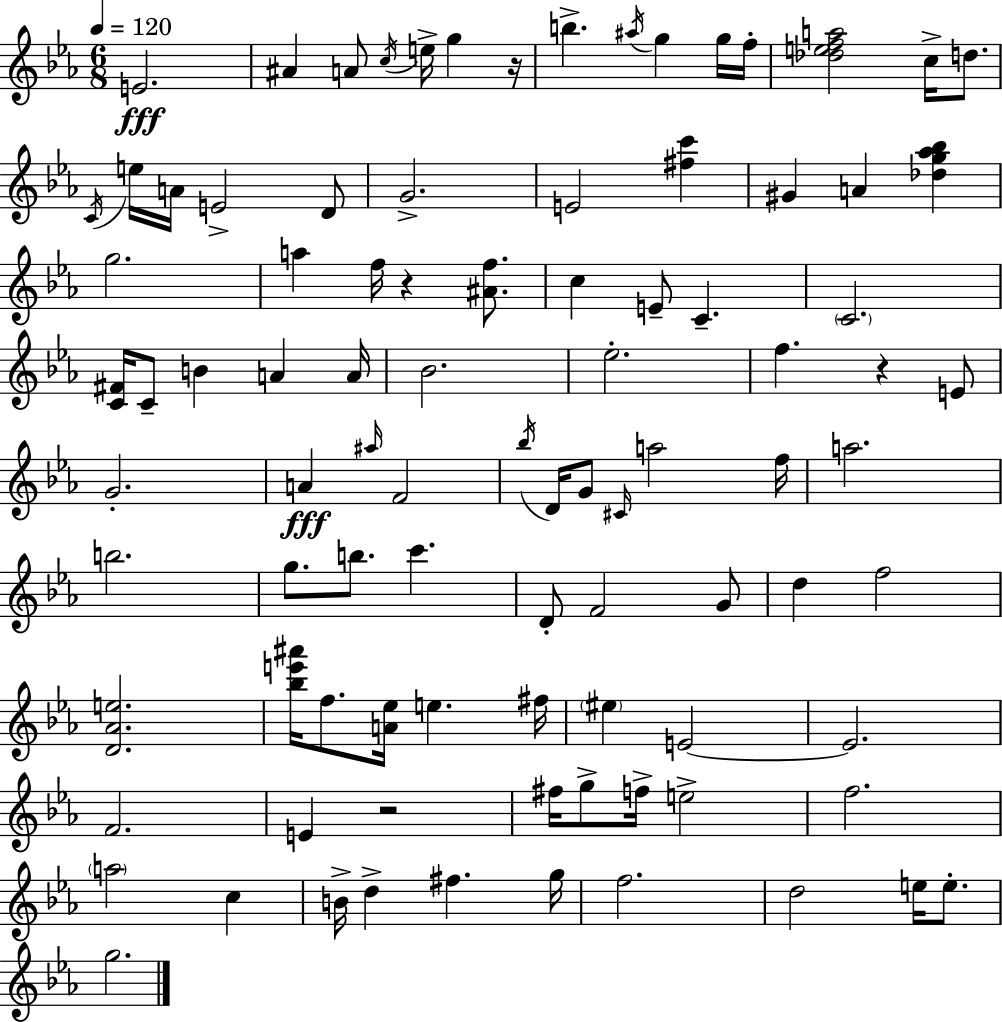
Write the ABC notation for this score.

X:1
T:
M:6/8
L:1/8
Q:1/4=120
K:Eb
!fff!=E6 | ^A2 =A {/c/2} !accent!=e/2 g2 z/2 | !accent!=b3 {/^a/2} g2 g/2 .f/2 | [_d=ef=a]4 !accent!c/2 =d3/2 |
{/C/2} =e/2 =A/2 !accent!=E4 D | !accent!G6 | =E4 [^fc']2 | ^G2 =A2 [_d=g_ab]2 |
g6 | =a2 f/2 z2 [^Af]3/2 | c2 !tenuto!=E !tenuto!C3 | C6 |
[C^F]/2 !tenuto!C =B2 =A2 =A/2 | B6 | .e6 | f3 z2 =E |
.G6 | !fff!=A2 {^a/2} F4 | {/b/2} D/2 G {^C/2} =a4 f/2 | =a6 |
=b6 | g3/2 =b3/2 c'3 | .D F4 G | d2 f4 |
[DA=e]6 | [b=e'^a']/2 f3/2 [=A_e]/2 =e3 ^f/2 | ^e2 =E4- | =E6 |
F6 | =E2 z4 | ^f/2 !accent!g !accent!=f/2 !accent!=e4 | f6 |
=a4 c2 | !accent!=B/2 !accent!d2 ^f3 g/2 | f6 | d4 =e/2 .=e3/2 |
g6 |]